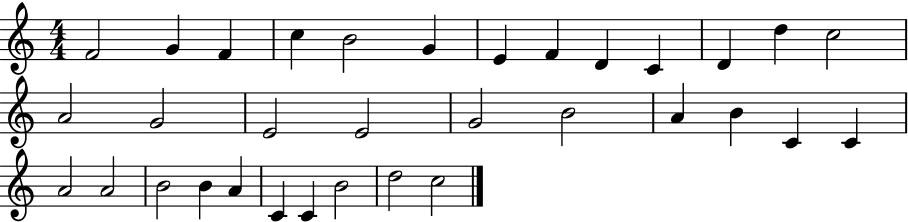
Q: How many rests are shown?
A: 0